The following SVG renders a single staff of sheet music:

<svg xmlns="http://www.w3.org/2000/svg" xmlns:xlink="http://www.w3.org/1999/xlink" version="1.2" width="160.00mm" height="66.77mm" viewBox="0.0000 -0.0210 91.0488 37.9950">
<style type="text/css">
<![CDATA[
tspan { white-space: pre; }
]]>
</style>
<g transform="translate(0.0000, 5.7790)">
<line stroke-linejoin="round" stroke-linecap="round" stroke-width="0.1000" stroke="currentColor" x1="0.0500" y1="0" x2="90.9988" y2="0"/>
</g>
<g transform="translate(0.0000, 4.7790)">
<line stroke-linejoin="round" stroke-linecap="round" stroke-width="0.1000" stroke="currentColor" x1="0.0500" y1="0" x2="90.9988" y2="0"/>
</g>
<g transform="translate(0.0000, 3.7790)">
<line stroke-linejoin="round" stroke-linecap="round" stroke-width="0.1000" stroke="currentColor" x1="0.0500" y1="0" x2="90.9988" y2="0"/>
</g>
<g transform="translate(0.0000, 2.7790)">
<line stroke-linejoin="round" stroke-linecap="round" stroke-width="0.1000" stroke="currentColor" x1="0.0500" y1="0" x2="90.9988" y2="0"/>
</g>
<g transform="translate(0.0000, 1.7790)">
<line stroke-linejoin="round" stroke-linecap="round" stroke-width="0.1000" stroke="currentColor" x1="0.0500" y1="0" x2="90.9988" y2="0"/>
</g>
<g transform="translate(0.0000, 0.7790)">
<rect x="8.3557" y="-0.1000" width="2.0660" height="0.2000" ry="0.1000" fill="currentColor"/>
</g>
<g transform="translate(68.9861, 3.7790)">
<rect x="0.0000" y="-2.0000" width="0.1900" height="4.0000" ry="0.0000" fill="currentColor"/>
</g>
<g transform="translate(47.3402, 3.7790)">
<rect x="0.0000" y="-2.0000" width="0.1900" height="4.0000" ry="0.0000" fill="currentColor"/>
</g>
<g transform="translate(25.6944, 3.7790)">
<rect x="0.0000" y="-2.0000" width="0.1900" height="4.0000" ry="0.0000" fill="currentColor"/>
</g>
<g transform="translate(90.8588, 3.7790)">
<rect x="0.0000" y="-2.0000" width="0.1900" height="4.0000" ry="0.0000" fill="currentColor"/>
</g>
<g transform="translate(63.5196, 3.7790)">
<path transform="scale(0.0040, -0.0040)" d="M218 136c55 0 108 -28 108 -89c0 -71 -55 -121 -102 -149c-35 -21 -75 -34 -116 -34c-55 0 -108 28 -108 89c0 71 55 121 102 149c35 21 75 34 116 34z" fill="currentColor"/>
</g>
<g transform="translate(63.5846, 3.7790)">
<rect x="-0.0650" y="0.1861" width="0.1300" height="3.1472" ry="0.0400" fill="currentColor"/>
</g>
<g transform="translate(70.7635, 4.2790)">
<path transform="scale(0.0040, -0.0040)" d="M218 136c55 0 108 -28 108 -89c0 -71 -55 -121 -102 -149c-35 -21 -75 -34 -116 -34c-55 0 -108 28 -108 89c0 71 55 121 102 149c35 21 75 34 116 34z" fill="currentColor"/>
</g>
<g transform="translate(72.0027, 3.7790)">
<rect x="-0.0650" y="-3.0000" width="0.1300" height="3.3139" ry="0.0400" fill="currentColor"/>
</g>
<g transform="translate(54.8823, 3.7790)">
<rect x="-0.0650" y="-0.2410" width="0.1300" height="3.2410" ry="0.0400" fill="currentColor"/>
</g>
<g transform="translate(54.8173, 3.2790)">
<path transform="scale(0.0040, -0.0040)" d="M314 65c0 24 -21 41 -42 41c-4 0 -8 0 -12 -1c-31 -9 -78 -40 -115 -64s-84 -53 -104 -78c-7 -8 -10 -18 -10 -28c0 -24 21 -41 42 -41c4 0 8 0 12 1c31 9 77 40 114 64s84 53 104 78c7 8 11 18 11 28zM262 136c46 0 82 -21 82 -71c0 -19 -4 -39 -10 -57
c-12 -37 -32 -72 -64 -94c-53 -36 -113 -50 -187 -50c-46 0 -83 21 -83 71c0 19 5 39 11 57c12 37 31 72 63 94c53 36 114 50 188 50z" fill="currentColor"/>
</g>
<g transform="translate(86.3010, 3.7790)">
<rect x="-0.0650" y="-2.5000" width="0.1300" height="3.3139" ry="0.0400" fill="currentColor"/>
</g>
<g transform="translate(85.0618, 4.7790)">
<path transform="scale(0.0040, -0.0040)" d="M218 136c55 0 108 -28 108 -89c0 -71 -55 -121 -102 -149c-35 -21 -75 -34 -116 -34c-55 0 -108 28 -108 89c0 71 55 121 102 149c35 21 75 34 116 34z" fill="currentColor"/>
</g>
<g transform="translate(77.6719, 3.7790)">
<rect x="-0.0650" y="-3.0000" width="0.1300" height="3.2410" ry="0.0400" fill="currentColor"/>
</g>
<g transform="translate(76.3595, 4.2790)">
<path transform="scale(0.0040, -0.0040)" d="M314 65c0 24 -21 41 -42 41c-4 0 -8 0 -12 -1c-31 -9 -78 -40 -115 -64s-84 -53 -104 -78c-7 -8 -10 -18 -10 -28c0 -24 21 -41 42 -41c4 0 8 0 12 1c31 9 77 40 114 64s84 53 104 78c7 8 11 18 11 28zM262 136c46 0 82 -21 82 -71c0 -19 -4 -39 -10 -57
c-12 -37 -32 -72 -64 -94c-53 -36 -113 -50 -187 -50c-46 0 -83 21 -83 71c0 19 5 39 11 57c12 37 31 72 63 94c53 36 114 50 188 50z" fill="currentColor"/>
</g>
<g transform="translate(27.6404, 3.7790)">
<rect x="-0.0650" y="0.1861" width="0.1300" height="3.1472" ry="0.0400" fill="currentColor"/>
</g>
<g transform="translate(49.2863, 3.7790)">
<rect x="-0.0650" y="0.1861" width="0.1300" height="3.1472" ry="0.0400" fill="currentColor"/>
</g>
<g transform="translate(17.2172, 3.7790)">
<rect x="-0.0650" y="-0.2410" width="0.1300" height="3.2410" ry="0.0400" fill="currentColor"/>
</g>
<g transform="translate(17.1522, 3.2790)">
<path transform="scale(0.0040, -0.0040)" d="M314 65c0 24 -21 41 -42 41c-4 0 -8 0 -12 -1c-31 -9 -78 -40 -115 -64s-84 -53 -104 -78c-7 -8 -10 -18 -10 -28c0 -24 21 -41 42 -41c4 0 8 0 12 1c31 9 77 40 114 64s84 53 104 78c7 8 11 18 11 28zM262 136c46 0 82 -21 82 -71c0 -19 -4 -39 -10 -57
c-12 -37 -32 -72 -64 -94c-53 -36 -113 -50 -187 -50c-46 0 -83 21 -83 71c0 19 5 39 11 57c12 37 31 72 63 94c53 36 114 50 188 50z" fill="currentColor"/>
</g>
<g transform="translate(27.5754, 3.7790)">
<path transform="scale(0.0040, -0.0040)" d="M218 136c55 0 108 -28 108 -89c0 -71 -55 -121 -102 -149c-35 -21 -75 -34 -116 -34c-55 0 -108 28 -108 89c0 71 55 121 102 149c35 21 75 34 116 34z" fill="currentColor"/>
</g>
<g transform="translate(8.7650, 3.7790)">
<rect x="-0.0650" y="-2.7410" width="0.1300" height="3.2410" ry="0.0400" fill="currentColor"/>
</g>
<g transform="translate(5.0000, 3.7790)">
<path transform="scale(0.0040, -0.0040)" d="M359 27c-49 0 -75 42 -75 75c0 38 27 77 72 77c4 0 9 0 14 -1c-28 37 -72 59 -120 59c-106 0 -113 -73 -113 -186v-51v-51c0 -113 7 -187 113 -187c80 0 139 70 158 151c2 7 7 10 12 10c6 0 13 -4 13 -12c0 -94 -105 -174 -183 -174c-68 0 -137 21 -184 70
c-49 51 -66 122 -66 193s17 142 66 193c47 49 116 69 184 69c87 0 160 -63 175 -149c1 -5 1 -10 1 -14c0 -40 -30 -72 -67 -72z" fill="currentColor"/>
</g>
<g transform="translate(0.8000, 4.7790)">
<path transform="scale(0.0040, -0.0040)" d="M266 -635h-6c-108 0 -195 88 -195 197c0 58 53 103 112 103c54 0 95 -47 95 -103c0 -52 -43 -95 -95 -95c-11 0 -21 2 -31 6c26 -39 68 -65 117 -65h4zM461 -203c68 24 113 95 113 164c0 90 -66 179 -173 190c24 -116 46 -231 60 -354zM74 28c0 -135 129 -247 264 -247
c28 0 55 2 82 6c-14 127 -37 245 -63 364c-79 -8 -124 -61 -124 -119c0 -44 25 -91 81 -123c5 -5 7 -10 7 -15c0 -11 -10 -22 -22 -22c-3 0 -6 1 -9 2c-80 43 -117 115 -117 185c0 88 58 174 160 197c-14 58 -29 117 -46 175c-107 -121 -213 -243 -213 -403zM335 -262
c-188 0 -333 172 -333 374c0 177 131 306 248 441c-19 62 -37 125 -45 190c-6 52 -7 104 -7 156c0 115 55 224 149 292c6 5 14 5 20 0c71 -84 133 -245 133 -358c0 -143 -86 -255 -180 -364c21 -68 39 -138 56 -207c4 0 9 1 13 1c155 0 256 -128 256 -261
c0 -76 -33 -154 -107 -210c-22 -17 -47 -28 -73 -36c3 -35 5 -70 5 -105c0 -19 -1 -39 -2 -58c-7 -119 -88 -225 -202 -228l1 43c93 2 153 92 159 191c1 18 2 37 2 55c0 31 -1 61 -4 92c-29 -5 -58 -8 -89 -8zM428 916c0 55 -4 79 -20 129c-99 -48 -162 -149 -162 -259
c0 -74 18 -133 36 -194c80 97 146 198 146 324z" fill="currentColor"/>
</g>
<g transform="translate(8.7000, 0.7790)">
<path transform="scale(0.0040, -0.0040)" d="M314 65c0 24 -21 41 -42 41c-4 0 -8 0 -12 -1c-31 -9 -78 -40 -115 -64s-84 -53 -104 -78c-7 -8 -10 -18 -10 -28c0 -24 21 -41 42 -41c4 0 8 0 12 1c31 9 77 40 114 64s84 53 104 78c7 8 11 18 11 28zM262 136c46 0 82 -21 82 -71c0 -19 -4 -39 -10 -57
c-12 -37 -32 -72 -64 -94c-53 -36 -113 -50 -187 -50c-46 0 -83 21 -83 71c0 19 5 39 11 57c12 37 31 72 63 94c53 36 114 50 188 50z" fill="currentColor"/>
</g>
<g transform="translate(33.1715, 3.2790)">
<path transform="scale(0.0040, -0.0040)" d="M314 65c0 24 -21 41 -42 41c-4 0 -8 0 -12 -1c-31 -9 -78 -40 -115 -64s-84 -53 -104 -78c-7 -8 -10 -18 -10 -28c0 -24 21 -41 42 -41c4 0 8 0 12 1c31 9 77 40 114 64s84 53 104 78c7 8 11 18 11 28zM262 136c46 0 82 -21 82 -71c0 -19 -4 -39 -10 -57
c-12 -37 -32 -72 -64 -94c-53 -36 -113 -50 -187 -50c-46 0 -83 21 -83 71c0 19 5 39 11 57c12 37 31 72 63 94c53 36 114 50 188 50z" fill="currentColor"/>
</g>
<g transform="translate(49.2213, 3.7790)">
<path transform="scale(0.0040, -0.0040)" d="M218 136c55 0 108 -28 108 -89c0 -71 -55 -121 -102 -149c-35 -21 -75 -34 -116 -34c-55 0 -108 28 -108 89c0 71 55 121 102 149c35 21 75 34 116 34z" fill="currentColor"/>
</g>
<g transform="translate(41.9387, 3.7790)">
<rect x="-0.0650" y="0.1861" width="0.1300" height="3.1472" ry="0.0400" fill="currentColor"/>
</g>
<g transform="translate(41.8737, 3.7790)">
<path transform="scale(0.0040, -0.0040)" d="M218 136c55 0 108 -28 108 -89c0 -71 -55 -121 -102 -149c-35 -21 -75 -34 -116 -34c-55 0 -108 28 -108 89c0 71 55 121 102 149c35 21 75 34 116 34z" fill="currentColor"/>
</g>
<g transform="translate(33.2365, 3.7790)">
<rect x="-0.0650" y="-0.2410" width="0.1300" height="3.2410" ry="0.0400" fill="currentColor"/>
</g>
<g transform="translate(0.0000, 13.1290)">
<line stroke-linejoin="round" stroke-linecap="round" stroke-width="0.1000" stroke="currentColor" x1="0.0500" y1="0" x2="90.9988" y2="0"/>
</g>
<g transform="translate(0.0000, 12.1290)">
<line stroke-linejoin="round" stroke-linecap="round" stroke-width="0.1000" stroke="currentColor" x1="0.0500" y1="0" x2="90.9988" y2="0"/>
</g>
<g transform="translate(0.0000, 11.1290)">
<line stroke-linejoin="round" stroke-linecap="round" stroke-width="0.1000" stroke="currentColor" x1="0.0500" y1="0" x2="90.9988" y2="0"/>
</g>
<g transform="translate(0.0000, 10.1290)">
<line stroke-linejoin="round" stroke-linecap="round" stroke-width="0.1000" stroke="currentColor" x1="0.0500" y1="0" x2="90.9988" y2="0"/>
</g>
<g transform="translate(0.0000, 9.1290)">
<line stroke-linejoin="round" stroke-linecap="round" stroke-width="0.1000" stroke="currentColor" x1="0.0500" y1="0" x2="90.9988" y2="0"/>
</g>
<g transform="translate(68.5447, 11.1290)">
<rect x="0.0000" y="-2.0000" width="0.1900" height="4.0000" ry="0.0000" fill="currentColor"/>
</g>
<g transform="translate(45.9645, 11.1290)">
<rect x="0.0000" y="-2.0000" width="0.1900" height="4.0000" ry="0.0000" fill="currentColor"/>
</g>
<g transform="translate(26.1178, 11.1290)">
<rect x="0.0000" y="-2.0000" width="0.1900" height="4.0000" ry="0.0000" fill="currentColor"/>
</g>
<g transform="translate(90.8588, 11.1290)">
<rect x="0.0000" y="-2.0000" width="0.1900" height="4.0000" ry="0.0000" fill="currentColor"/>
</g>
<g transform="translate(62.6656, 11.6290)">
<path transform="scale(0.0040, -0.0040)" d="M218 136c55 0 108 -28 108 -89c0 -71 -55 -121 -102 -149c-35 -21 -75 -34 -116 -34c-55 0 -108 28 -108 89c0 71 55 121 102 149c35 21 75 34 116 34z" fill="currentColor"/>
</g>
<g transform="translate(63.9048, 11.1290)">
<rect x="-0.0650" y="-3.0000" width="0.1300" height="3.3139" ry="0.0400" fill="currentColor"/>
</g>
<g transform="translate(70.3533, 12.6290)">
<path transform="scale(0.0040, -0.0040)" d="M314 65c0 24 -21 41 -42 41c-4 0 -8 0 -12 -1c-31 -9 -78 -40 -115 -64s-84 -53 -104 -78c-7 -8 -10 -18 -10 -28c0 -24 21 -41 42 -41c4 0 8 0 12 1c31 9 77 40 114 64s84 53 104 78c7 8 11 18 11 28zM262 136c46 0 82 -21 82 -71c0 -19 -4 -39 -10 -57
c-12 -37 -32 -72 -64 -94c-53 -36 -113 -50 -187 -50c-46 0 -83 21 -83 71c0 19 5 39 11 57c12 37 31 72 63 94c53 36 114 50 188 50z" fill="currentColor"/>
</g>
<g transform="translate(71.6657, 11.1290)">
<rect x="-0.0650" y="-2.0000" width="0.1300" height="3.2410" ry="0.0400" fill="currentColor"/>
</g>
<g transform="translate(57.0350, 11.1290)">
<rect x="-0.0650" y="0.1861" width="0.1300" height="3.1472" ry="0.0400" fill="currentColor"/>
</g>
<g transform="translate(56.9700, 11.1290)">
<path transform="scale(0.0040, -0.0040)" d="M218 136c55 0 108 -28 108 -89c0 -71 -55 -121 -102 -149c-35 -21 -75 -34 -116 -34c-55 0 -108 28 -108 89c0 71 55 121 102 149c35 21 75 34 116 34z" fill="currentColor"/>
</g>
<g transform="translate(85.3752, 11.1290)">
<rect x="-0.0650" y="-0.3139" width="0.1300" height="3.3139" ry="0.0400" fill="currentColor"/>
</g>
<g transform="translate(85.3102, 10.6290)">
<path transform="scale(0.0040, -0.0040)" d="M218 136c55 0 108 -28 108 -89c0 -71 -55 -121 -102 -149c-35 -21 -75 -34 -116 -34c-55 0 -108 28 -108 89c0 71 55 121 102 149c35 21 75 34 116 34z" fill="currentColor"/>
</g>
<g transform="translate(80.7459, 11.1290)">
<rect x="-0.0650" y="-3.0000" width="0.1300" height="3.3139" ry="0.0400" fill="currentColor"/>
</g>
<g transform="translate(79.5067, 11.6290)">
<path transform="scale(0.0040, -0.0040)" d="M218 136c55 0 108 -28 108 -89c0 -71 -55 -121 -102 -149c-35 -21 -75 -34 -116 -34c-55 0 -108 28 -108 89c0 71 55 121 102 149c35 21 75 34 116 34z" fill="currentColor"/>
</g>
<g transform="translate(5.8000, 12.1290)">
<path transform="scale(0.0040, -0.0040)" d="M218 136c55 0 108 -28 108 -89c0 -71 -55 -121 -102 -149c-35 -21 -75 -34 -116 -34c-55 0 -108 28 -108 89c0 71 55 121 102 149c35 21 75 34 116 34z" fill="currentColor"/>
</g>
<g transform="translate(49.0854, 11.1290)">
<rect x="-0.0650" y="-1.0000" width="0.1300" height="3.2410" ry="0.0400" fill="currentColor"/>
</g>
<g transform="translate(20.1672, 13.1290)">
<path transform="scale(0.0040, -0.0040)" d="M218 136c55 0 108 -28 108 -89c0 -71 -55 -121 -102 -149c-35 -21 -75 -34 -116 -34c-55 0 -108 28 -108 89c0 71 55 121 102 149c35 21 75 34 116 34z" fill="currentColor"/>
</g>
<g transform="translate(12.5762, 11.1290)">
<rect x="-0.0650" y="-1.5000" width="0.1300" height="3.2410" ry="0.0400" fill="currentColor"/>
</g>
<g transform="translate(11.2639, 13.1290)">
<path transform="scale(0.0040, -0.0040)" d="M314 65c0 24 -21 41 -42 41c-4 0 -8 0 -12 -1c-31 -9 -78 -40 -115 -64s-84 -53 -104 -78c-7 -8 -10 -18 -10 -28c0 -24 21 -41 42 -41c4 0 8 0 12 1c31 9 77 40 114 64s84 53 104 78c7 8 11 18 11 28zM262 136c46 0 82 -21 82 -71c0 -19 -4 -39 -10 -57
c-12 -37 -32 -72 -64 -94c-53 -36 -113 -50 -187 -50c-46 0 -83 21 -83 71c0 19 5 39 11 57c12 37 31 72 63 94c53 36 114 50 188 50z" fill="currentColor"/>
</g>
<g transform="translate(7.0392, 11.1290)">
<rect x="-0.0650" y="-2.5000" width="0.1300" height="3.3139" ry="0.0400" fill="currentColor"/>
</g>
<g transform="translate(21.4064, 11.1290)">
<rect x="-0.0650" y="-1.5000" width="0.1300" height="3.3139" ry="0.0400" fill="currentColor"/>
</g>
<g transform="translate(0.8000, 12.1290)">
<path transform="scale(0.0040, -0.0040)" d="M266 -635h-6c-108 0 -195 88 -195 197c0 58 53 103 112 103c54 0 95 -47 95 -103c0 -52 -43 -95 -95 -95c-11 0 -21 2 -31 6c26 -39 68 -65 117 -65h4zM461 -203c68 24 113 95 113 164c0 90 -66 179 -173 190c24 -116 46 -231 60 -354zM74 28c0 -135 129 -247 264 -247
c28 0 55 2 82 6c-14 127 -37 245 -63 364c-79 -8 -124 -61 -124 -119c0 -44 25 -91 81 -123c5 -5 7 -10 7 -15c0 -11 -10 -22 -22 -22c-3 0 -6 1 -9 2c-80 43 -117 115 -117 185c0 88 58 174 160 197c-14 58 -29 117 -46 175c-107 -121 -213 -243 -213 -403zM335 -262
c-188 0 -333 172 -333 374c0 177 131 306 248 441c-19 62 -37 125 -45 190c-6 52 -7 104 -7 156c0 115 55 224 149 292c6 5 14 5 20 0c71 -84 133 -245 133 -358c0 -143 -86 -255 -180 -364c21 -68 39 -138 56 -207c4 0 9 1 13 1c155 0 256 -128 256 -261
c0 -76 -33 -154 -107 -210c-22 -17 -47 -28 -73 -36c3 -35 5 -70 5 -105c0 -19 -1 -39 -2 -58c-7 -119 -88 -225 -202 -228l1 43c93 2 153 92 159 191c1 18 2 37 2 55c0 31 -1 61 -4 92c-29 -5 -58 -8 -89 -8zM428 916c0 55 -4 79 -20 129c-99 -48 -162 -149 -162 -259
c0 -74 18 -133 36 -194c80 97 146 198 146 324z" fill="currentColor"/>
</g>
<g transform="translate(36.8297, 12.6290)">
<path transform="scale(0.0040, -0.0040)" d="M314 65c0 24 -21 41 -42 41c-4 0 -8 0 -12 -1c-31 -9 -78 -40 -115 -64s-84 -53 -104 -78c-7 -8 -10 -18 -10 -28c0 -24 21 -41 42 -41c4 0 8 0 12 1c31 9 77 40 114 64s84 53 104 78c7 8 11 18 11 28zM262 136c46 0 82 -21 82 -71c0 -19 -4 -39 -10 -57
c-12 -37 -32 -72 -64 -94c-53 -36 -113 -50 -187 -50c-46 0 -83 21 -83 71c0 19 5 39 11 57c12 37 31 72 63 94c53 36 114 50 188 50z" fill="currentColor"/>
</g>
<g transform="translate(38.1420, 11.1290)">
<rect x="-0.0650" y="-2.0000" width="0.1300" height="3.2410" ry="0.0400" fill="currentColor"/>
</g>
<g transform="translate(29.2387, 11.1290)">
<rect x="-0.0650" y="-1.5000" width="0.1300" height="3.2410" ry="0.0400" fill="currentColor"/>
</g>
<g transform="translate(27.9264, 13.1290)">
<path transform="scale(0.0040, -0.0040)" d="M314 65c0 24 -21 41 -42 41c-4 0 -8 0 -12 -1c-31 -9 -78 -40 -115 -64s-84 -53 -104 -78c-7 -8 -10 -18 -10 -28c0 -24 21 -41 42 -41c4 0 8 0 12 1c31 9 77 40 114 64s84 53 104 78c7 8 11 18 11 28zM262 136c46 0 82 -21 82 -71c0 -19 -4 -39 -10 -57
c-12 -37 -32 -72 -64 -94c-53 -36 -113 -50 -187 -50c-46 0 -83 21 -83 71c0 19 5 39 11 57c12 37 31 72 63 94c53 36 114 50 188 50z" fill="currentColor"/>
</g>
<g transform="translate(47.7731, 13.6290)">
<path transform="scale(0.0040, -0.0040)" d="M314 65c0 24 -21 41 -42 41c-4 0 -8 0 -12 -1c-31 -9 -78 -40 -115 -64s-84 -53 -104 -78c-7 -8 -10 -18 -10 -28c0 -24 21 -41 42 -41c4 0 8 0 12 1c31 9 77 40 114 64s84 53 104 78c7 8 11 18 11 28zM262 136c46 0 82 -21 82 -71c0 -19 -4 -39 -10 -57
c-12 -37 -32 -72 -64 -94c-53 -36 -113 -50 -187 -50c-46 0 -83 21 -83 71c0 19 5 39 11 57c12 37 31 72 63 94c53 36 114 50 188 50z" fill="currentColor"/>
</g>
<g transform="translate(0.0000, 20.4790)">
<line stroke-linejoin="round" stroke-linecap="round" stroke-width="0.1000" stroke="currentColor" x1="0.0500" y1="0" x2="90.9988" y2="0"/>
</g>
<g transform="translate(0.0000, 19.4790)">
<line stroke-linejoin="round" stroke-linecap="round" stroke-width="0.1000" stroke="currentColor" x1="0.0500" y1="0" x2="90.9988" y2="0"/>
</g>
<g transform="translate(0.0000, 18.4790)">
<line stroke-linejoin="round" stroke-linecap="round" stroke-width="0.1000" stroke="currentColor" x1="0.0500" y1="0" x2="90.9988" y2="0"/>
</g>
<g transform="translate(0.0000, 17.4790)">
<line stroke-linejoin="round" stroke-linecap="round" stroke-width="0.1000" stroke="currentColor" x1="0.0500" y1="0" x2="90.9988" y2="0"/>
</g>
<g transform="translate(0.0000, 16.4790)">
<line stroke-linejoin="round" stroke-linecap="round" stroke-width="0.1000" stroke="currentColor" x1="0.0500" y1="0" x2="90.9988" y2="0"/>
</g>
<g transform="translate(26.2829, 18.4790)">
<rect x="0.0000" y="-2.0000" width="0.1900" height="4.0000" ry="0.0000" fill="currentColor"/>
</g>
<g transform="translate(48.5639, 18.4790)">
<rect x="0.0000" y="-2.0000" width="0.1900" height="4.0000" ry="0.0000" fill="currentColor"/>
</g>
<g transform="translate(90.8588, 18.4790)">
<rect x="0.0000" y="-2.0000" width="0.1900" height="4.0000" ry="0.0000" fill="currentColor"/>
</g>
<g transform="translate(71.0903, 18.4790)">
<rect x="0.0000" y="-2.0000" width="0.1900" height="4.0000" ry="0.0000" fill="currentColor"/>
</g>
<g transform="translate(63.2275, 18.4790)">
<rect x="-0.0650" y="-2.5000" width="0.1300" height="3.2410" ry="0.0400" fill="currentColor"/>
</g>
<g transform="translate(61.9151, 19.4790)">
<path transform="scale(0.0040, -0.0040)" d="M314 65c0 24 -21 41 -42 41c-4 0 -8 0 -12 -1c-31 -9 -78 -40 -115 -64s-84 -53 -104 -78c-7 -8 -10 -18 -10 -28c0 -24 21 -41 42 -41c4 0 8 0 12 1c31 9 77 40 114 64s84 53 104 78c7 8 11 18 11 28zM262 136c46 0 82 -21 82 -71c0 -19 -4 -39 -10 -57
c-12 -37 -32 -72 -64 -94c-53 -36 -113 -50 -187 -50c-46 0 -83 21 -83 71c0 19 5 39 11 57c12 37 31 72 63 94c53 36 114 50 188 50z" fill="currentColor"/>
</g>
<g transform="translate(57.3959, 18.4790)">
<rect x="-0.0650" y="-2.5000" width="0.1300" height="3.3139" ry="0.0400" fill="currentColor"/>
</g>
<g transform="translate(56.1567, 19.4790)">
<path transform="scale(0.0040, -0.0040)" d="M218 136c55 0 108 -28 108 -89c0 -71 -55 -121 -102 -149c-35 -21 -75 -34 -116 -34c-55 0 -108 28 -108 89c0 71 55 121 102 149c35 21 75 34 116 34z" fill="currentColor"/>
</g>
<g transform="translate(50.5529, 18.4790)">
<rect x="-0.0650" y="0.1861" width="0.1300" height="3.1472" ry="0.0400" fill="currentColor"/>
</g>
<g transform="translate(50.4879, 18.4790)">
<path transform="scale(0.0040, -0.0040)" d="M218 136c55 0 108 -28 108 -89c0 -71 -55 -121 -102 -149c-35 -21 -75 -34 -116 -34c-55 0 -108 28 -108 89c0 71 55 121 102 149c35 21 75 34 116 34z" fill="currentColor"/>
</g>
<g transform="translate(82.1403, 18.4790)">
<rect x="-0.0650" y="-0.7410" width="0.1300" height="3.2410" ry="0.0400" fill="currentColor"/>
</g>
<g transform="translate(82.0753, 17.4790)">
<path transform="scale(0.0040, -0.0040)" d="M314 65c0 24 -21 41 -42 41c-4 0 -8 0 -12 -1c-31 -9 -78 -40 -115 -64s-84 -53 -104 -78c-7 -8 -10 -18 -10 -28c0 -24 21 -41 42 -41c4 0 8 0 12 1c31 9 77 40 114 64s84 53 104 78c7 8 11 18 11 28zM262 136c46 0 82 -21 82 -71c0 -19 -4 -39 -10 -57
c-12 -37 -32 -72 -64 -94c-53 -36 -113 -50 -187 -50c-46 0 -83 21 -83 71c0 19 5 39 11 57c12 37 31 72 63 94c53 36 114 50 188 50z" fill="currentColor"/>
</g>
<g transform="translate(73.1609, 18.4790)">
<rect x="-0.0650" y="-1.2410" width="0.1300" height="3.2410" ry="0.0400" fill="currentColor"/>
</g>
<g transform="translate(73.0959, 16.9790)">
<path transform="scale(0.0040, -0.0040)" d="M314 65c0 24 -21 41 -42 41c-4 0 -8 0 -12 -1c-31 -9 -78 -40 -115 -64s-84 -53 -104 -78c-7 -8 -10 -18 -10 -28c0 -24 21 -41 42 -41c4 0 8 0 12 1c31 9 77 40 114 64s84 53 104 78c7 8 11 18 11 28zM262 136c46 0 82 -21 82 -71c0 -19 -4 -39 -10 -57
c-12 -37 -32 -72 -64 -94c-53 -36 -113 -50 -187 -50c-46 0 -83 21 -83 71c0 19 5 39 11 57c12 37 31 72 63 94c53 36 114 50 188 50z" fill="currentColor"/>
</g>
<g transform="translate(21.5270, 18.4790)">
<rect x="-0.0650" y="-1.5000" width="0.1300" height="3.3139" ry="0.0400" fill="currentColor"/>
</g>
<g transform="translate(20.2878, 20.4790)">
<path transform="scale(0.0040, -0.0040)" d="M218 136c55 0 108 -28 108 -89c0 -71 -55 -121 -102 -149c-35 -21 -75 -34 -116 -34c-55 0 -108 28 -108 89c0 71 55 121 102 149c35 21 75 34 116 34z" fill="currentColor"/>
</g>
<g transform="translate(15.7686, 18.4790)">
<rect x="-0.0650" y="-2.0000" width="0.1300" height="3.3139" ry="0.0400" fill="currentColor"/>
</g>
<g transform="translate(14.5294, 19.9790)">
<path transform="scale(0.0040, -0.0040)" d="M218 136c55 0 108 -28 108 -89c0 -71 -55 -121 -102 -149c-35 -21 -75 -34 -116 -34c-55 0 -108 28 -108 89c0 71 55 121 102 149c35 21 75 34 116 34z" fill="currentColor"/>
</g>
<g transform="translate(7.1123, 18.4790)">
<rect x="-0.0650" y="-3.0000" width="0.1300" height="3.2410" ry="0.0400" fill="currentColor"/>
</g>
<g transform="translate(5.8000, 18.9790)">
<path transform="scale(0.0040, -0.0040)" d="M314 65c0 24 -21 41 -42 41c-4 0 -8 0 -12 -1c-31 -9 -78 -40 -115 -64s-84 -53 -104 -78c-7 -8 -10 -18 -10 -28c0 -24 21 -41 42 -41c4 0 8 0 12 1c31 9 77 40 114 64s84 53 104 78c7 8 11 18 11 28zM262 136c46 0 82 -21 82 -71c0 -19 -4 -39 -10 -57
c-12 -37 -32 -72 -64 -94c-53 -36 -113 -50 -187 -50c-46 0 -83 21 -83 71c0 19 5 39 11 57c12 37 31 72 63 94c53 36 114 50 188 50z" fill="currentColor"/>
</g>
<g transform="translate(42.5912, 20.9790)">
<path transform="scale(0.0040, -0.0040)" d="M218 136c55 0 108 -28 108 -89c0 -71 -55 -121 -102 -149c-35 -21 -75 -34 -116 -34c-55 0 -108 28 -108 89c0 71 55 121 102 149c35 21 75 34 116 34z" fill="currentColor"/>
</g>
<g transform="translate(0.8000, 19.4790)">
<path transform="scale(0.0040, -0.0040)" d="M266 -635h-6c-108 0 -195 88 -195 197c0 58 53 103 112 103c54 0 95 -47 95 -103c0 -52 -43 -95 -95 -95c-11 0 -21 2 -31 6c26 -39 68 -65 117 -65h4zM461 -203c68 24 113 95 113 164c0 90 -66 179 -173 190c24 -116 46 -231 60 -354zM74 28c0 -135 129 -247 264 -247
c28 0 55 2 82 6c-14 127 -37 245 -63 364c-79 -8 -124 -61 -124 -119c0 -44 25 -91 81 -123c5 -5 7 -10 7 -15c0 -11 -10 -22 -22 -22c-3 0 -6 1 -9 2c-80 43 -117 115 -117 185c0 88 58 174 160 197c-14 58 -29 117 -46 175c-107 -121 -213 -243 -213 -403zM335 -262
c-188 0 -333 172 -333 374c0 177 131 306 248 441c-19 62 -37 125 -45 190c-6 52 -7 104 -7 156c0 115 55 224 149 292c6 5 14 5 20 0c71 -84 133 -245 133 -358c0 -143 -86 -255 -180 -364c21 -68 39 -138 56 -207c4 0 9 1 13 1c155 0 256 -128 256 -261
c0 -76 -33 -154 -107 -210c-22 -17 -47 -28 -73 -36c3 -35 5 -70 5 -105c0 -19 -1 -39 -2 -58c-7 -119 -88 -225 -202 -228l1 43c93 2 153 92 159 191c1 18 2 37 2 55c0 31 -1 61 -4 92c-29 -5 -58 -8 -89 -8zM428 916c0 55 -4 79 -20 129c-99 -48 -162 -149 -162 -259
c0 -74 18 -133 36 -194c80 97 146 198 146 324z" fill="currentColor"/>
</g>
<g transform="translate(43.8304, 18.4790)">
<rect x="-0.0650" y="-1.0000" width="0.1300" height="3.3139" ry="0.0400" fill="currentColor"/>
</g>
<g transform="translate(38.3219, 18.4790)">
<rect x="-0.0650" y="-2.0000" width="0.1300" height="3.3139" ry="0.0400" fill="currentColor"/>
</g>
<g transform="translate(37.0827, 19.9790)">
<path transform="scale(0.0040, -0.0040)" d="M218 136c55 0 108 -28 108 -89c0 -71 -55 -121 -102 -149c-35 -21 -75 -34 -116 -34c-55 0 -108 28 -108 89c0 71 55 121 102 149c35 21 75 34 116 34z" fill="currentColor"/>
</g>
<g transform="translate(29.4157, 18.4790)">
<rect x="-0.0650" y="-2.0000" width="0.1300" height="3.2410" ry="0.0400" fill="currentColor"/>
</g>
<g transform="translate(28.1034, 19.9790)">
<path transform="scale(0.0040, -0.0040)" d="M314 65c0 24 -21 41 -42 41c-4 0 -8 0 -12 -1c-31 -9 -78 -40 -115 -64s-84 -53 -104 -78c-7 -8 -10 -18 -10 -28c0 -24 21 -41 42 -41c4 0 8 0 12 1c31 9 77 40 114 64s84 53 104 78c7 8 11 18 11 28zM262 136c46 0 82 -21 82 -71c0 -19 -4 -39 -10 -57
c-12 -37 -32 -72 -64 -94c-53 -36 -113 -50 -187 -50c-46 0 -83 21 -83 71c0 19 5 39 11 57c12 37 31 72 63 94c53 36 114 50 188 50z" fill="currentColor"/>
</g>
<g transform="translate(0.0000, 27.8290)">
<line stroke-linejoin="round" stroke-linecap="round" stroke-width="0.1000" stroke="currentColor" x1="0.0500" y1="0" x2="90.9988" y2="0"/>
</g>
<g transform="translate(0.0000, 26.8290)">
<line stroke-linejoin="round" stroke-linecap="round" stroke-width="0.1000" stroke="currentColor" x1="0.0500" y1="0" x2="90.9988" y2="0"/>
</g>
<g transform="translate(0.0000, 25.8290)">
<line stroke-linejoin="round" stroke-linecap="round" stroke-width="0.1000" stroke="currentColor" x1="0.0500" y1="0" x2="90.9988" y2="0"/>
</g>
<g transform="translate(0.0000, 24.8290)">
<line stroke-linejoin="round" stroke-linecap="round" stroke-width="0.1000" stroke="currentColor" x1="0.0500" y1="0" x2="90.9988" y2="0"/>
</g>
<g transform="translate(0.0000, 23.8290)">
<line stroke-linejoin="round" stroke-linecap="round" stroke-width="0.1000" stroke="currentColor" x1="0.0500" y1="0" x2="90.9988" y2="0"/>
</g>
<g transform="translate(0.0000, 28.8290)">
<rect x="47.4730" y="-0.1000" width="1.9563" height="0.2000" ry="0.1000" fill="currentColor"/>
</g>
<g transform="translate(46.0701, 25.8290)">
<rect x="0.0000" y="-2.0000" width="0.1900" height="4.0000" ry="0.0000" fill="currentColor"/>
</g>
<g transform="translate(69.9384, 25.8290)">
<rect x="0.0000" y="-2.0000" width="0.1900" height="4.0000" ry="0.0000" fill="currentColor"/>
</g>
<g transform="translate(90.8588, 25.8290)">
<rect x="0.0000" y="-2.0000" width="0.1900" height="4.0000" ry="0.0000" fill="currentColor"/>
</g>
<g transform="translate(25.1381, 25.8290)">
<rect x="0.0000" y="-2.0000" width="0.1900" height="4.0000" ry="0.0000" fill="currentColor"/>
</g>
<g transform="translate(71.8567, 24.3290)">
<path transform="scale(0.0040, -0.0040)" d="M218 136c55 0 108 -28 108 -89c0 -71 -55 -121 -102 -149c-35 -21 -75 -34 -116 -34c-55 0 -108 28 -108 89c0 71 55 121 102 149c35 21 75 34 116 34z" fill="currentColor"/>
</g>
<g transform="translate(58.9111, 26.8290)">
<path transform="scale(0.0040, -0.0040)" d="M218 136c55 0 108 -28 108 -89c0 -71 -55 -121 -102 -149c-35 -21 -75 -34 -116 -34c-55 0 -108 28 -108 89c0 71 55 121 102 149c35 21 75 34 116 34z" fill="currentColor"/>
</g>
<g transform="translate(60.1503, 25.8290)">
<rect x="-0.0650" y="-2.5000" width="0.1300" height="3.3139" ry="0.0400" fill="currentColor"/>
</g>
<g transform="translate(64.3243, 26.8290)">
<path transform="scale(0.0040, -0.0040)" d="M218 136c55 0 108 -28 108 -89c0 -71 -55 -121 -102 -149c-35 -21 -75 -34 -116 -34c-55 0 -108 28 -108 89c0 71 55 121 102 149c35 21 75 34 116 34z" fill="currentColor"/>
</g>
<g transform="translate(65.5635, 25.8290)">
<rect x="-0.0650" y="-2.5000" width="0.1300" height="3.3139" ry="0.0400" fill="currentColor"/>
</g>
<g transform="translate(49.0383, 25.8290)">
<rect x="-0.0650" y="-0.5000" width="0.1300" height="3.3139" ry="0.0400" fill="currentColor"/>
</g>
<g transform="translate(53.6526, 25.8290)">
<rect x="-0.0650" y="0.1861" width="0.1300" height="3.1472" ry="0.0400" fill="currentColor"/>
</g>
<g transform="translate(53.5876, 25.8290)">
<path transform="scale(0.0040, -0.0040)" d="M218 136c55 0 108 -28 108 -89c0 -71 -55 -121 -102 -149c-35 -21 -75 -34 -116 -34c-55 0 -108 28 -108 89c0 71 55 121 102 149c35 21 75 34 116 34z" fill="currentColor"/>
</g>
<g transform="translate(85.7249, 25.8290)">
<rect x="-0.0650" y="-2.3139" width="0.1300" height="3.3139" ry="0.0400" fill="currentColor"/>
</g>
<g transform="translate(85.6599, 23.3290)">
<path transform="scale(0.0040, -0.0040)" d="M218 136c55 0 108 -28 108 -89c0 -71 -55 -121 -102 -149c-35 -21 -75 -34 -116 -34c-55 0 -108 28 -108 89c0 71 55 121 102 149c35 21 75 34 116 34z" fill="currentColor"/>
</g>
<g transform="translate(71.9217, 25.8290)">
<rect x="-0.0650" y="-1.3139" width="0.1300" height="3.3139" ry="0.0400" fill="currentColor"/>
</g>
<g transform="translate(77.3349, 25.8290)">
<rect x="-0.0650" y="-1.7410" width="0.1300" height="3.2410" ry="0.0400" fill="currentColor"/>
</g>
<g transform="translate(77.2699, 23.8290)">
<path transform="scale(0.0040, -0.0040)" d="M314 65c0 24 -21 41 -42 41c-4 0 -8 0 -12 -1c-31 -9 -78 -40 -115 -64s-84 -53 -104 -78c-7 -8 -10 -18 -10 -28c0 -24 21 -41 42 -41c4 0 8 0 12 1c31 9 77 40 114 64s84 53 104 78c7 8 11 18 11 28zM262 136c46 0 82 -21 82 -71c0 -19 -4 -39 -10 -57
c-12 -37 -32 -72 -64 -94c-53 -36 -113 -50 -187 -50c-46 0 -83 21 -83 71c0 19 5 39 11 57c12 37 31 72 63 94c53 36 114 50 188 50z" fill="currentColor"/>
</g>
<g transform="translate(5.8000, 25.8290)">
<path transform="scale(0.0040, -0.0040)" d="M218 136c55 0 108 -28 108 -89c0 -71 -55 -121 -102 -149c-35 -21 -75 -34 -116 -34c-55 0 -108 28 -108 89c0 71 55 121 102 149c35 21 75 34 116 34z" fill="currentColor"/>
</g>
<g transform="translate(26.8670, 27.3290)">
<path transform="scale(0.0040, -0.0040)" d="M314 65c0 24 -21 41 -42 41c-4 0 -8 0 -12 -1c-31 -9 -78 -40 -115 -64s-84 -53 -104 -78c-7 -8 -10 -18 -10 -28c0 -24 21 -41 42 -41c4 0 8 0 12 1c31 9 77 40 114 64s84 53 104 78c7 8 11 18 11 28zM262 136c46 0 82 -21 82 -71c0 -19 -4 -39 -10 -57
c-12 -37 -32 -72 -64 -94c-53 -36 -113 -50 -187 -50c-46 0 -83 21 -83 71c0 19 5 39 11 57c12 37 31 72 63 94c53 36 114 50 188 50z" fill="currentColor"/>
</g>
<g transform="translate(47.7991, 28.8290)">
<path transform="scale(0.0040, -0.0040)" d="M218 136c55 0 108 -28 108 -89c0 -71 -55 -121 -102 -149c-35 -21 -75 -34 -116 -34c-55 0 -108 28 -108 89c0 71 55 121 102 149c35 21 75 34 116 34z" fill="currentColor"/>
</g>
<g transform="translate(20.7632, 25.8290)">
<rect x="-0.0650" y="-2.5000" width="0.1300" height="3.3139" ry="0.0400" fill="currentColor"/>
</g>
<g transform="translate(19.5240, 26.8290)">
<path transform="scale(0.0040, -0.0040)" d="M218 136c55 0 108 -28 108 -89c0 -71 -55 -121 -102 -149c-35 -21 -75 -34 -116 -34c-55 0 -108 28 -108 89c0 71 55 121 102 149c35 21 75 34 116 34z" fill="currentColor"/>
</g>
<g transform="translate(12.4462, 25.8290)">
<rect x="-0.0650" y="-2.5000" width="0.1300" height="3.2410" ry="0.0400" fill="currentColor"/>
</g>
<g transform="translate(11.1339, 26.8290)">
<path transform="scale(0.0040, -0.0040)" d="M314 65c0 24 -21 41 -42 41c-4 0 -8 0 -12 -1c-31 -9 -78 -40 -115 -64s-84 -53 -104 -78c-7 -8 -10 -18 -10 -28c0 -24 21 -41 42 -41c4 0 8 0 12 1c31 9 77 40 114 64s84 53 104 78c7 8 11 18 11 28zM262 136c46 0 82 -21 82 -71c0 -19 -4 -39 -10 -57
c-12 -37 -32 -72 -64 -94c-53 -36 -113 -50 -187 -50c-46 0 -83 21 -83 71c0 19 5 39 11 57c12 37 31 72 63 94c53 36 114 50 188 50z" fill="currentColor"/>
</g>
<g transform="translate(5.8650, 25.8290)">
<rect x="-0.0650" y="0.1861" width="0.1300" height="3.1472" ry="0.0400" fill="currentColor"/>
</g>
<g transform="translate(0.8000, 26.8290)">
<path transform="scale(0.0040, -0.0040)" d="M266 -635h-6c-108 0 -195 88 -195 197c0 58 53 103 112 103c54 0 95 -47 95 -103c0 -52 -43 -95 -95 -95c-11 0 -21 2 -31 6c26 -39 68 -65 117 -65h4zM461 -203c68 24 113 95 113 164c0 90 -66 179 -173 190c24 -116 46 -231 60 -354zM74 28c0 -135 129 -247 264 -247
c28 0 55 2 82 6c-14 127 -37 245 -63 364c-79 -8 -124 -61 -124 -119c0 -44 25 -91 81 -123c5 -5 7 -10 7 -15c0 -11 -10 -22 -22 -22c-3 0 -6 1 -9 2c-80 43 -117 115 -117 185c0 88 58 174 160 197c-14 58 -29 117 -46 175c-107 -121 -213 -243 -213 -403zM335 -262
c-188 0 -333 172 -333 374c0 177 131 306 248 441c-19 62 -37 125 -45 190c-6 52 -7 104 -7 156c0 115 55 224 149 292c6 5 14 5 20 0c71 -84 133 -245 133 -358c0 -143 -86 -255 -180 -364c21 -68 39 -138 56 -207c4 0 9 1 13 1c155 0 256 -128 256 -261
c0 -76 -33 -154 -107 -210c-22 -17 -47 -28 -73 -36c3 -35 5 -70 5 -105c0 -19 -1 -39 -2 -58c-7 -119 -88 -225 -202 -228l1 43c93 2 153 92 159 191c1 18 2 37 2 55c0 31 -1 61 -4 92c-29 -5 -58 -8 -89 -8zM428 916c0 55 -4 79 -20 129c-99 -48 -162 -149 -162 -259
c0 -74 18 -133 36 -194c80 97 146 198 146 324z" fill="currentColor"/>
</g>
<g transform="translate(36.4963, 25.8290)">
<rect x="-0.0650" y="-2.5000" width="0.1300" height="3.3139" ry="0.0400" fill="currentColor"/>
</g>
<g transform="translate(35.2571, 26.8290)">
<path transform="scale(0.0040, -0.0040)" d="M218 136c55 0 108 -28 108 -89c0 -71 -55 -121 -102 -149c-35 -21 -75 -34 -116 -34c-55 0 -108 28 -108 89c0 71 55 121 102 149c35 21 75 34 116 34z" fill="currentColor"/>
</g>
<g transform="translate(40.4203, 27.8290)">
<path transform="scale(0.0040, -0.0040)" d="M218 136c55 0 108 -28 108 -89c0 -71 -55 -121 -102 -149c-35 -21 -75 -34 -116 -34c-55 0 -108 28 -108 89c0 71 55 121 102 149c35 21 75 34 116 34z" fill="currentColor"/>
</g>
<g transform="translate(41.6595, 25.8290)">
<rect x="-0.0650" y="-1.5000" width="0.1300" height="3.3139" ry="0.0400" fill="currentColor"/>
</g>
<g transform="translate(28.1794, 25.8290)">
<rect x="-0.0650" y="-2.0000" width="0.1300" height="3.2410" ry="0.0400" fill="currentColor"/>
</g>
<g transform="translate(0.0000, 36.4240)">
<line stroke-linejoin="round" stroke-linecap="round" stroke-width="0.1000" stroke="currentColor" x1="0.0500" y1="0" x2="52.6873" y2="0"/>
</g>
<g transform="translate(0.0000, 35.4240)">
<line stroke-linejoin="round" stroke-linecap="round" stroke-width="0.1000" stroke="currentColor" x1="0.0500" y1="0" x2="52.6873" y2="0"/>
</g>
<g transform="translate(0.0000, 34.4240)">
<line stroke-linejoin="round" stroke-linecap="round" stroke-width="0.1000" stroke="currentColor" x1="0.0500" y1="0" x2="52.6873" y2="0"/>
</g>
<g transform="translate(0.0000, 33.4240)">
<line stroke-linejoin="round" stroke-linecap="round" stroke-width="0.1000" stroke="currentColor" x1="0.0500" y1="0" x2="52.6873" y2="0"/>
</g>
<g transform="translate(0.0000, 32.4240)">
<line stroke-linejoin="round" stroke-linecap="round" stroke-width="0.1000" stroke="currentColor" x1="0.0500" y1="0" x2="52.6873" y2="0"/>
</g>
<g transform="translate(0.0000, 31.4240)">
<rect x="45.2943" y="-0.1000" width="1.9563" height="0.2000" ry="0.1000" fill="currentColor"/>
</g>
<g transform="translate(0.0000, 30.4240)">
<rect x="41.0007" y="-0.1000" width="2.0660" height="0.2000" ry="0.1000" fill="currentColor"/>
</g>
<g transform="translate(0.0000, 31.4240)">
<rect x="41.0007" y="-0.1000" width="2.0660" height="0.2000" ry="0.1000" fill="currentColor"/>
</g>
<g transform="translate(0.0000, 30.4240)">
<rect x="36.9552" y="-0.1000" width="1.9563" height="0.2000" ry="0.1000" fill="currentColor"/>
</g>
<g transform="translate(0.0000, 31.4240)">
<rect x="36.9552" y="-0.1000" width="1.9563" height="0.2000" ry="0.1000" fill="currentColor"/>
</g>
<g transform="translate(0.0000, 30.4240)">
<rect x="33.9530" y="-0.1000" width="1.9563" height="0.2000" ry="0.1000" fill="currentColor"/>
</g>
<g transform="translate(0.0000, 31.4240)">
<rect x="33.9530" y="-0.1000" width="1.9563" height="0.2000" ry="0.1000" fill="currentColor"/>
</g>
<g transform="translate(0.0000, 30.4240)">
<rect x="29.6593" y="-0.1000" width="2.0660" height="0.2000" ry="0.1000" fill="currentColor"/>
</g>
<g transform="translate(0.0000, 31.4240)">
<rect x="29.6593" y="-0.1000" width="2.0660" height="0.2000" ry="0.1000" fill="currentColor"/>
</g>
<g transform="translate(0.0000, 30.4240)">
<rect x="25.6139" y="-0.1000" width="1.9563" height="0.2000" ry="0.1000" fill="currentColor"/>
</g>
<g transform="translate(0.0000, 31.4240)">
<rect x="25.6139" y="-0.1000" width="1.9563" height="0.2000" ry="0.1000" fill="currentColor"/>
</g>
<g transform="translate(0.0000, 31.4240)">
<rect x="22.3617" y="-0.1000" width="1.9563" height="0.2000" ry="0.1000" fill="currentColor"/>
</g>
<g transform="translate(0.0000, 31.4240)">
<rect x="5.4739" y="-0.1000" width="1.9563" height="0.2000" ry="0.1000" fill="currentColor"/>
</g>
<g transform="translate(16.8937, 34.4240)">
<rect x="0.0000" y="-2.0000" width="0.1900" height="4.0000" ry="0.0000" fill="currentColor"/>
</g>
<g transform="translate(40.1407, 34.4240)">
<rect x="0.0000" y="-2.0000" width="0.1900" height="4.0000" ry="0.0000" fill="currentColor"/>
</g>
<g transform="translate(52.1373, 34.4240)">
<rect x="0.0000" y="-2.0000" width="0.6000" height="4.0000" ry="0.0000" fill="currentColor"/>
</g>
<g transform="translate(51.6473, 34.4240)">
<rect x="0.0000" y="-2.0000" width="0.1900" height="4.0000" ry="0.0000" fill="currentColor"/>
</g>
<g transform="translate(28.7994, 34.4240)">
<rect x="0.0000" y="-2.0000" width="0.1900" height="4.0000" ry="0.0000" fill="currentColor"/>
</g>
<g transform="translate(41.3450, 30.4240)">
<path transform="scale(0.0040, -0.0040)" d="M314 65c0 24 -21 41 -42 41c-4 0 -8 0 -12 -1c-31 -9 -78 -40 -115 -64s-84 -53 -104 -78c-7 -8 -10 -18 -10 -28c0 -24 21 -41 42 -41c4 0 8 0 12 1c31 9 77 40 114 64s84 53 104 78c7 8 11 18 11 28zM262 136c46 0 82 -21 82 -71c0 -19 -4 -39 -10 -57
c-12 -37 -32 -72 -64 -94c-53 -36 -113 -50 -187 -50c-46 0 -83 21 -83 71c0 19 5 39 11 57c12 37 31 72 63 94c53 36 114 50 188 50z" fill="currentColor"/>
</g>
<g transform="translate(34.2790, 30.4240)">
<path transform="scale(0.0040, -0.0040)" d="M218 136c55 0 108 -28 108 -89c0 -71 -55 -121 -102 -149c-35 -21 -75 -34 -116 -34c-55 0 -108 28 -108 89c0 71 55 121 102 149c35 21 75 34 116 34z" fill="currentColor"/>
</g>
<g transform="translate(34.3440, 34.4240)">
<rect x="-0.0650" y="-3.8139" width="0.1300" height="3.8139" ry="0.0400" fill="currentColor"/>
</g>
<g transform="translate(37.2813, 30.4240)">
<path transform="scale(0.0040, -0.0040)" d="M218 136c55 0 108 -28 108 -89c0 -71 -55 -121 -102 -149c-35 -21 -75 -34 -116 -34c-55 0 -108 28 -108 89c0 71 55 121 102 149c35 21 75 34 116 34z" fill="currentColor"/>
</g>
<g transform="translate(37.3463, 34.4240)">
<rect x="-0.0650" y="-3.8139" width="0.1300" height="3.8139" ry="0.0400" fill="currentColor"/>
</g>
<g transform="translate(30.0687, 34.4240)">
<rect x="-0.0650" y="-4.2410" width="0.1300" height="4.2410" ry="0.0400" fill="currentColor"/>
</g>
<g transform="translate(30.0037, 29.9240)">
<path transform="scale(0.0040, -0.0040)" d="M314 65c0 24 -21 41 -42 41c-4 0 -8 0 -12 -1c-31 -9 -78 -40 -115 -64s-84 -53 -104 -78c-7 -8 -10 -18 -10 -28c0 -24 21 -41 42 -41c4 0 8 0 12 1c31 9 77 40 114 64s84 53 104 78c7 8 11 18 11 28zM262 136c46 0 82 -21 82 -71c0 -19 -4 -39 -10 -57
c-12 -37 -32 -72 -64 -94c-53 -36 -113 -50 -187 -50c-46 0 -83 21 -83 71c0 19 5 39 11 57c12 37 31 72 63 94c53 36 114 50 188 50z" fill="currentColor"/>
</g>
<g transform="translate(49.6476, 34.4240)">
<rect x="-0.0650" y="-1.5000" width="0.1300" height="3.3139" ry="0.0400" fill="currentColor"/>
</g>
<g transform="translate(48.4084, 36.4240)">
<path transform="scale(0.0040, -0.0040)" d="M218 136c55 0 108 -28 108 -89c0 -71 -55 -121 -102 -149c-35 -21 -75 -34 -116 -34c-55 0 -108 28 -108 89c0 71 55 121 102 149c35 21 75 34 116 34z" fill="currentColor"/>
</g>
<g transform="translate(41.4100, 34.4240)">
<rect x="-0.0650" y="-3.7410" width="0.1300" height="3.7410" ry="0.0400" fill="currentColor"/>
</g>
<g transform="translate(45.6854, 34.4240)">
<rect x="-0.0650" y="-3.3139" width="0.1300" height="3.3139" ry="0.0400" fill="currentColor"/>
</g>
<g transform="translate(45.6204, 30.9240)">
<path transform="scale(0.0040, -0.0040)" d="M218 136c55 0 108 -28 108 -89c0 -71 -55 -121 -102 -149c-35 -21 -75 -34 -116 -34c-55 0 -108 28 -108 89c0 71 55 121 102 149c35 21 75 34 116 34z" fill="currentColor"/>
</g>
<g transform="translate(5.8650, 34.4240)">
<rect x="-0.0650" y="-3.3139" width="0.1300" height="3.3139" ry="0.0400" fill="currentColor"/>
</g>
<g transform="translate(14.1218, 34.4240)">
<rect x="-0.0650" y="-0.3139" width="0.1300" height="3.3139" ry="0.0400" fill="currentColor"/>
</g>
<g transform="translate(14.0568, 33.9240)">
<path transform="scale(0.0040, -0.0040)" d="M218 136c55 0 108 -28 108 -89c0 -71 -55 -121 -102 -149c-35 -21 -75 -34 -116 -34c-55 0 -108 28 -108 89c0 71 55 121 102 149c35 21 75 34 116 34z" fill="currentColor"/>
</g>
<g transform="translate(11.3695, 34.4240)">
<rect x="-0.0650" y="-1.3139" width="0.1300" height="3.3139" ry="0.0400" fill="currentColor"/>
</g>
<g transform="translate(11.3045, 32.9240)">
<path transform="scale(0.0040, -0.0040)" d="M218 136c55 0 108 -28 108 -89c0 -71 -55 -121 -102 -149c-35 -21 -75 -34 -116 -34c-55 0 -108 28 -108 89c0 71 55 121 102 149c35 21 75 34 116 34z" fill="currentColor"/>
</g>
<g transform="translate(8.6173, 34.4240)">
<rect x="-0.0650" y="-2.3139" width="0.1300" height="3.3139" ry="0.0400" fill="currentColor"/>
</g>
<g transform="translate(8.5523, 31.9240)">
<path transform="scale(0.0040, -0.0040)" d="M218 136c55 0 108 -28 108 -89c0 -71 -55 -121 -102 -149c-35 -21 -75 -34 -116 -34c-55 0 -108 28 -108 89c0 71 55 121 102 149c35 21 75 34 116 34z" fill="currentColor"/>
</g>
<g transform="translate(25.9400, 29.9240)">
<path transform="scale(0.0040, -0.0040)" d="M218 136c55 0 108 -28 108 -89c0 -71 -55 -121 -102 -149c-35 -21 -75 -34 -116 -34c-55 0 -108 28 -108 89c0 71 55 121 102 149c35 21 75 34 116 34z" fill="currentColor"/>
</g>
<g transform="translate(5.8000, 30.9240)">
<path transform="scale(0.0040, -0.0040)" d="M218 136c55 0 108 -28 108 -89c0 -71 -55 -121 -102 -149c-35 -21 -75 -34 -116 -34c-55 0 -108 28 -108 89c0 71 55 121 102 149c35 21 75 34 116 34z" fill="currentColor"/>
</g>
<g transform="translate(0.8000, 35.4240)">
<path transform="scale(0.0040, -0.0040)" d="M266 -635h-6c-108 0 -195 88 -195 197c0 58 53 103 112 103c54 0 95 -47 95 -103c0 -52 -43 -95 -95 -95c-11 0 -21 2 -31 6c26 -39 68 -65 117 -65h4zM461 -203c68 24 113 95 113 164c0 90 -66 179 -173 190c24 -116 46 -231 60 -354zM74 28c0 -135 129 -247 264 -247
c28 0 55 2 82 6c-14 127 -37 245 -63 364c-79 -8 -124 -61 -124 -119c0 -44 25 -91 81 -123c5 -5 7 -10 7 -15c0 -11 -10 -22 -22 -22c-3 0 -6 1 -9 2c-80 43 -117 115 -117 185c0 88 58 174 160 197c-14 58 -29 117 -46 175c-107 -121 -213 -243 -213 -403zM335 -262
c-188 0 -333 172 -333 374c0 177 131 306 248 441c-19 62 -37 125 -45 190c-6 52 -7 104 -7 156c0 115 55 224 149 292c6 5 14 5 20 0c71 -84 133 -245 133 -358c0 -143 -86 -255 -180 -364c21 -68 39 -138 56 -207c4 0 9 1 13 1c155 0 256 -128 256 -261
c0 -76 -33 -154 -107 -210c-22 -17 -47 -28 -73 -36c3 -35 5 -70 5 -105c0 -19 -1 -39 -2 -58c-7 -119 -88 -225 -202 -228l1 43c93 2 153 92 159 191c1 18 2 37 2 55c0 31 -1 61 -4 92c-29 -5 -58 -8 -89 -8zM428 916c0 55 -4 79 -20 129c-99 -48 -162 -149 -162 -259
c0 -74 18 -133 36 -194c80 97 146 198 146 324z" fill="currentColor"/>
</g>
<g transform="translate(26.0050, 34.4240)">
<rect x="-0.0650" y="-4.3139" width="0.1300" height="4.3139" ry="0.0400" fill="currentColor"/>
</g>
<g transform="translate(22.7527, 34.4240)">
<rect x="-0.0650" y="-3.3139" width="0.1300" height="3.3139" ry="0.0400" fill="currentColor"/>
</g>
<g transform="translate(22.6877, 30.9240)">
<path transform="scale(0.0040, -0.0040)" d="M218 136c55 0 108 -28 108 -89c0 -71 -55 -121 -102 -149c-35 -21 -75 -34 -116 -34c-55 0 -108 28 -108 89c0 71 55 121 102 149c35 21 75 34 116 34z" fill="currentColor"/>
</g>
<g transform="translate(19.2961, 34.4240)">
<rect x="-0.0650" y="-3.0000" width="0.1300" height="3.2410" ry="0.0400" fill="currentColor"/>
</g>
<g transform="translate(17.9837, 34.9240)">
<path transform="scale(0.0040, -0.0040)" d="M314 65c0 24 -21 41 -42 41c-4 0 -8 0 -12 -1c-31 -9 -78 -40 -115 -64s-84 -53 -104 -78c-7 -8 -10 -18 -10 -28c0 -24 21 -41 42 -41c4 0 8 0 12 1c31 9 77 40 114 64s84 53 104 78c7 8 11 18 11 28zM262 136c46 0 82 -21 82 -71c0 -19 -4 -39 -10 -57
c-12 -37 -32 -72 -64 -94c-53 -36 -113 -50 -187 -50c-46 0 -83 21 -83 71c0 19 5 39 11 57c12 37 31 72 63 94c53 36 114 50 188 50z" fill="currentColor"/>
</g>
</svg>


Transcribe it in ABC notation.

X:1
T:
M:C
L:1/8
K:C
a4 c4 | B2 c4 B2 | B2 c4 B2 | A2 A4 G2 |
G2 E4 E2 | E4 F4 | D4 B2 A2 | F4 A2 c2 |
A4 F2 E2 | F4 F2 D2 | B2 G2 G4 | e4 d4 |
B2 G4 G2 | F4 G2 E2 | C2 B2 G2 G2 | e2 f4 g2 |
b2 g2 e2 c2 | A4 b2 d'2 | d'4 c'2 c'2 | c'4 b2 E2 |]